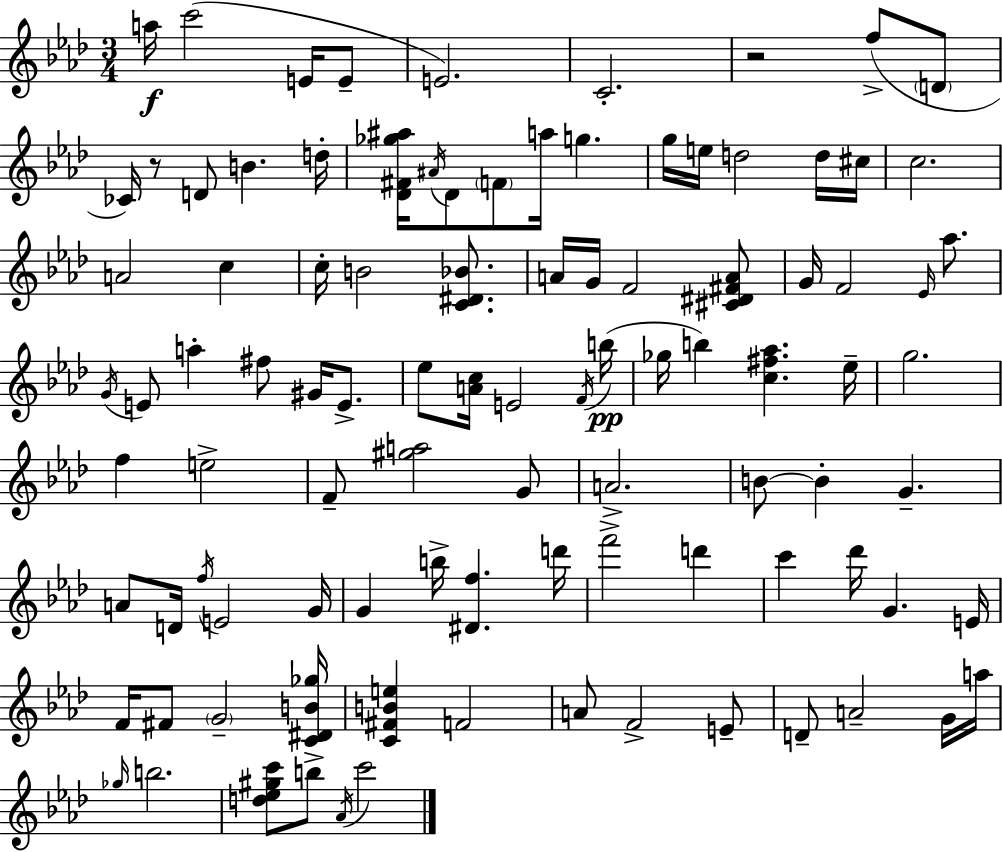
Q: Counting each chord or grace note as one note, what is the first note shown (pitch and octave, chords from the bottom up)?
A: A5